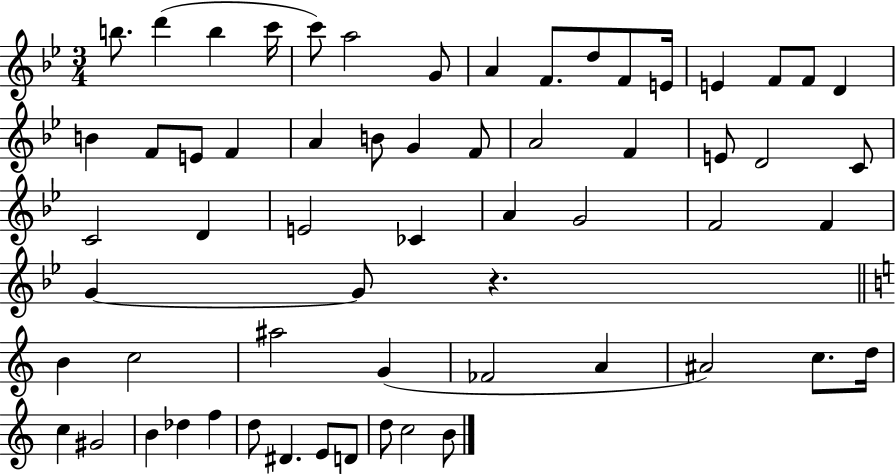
B5/e. D6/q B5/q C6/s C6/e A5/h G4/e A4/q F4/e. D5/e F4/e E4/s E4/q F4/e F4/e D4/q B4/q F4/e E4/e F4/q A4/q B4/e G4/q F4/e A4/h F4/q E4/e D4/h C4/e C4/h D4/q E4/h Cb4/q A4/q G4/h F4/h F4/q G4/q G4/e R/q. B4/q C5/h A#5/h G4/q Fb4/h A4/q A#4/h C5/e. D5/s C5/q G#4/h B4/q Db5/q F5/q D5/e D#4/q. E4/e D4/e D5/e C5/h B4/e